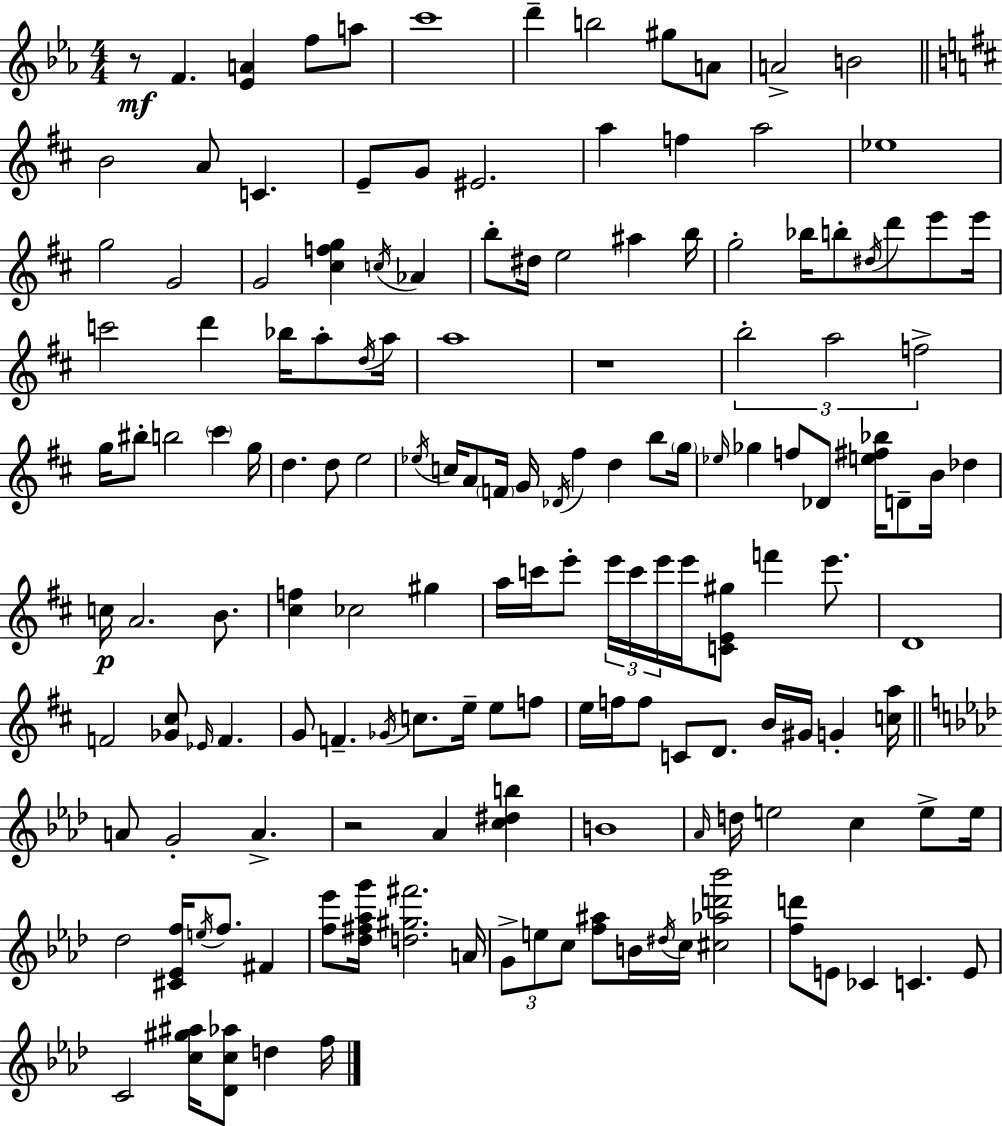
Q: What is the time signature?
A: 4/4